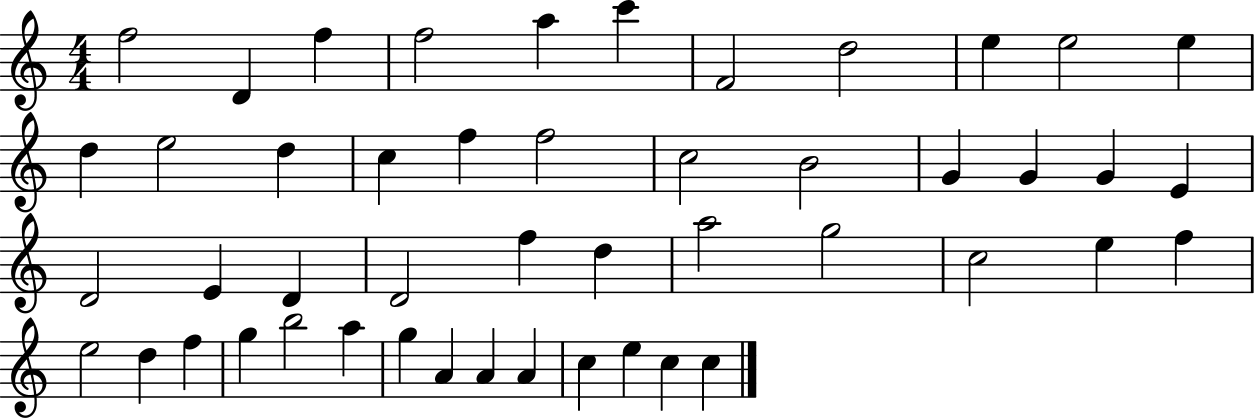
{
  \clef treble
  \numericTimeSignature
  \time 4/4
  \key c \major
  f''2 d'4 f''4 | f''2 a''4 c'''4 | f'2 d''2 | e''4 e''2 e''4 | \break d''4 e''2 d''4 | c''4 f''4 f''2 | c''2 b'2 | g'4 g'4 g'4 e'4 | \break d'2 e'4 d'4 | d'2 f''4 d''4 | a''2 g''2 | c''2 e''4 f''4 | \break e''2 d''4 f''4 | g''4 b''2 a''4 | g''4 a'4 a'4 a'4 | c''4 e''4 c''4 c''4 | \break \bar "|."
}